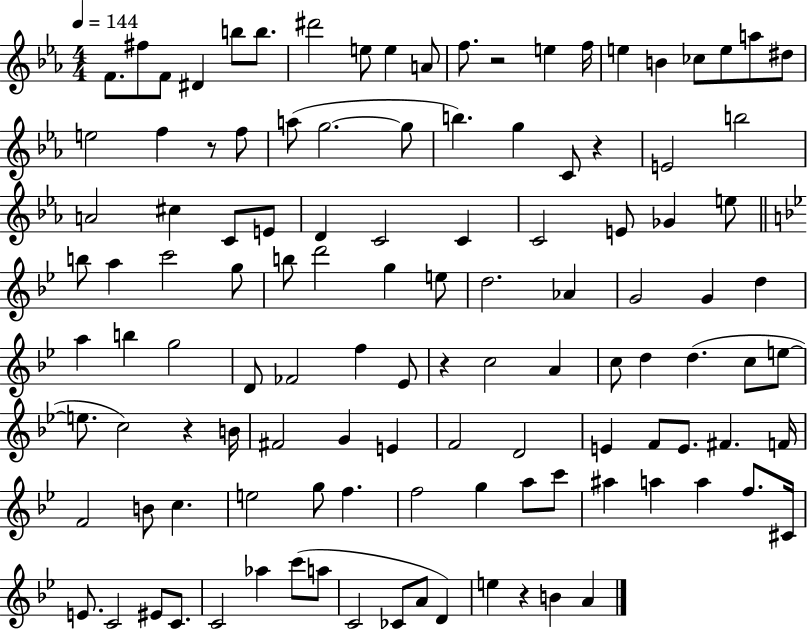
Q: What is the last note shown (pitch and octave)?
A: A4